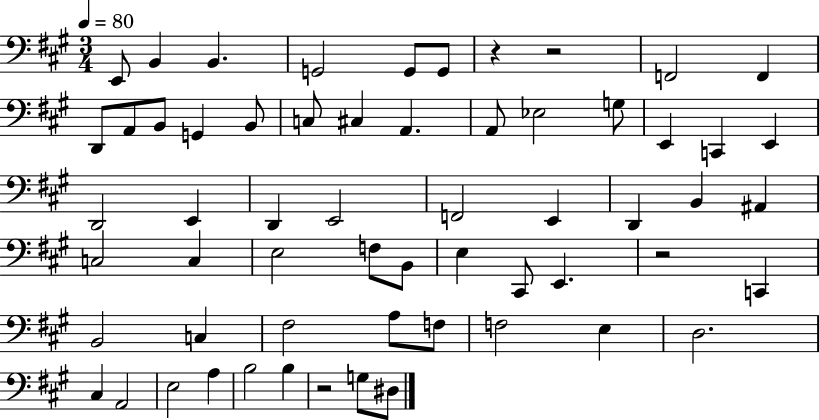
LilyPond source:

{
  \clef bass
  \numericTimeSignature
  \time 3/4
  \key a \major
  \tempo 4 = 80
  e,8 b,4 b,4. | g,2 g,8 g,8 | r4 r2 | f,2 f,4 | \break d,8 a,8 b,8 g,4 b,8 | c8 cis4 a,4. | a,8 ees2 g8 | e,4 c,4 e,4 | \break d,2 e,4 | d,4 e,2 | f,2 e,4 | d,4 b,4 ais,4 | \break c2 c4 | e2 f8 b,8 | e4 cis,8 e,4. | r2 c,4 | \break b,2 c4 | fis2 a8 f8 | f2 e4 | d2. | \break cis4 a,2 | e2 a4 | b2 b4 | r2 g8 dis8 | \break \bar "|."
}